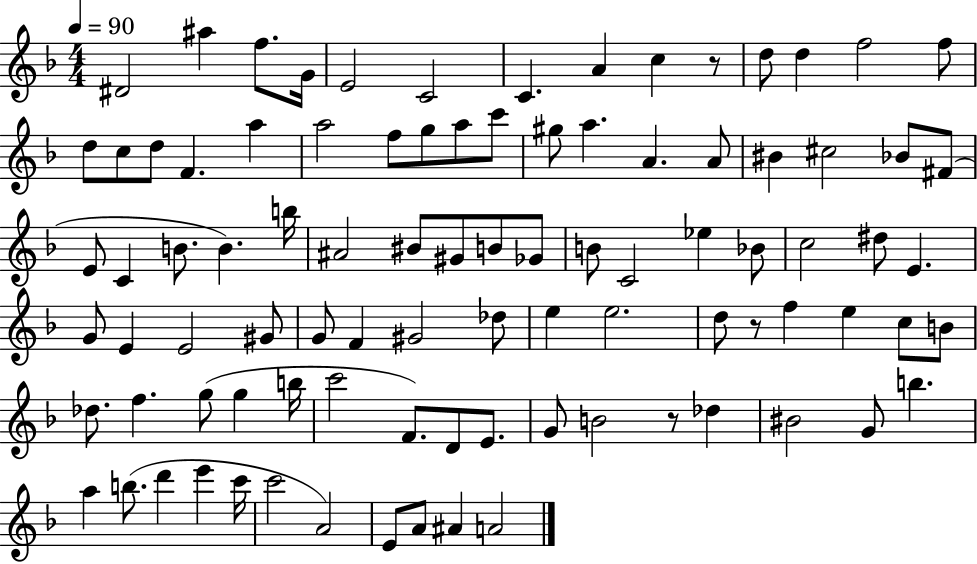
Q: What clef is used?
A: treble